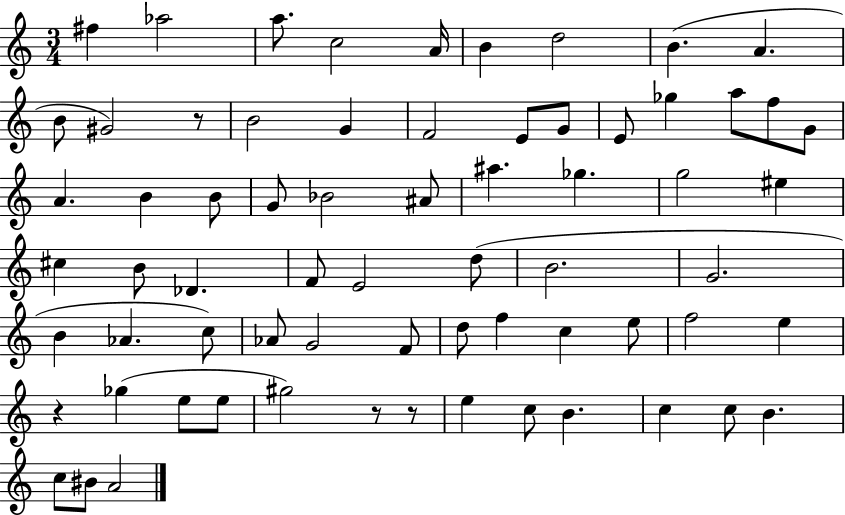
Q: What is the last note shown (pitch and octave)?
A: A4